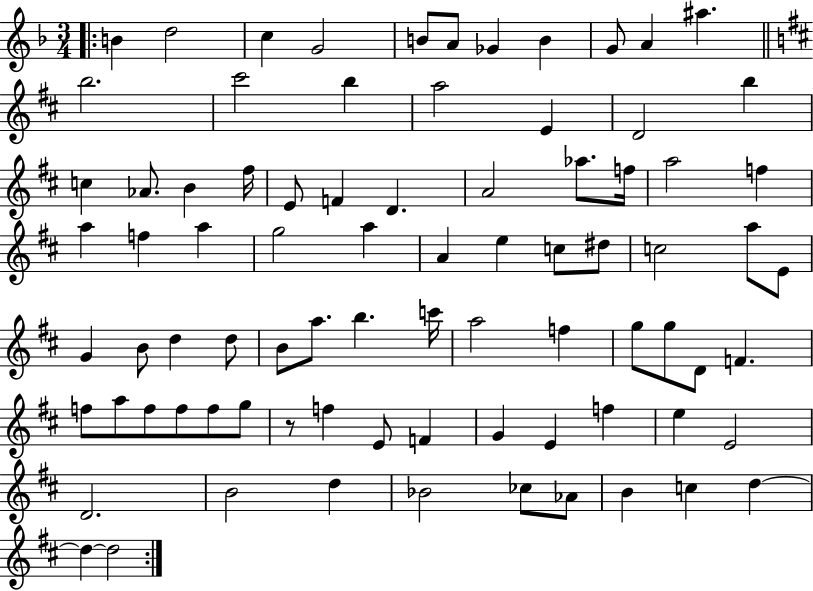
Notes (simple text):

B4/q D5/h C5/q G4/h B4/e A4/e Gb4/q B4/q G4/e A4/q A#5/q. B5/h. C#6/h B5/q A5/h E4/q D4/h B5/q C5/q Ab4/e. B4/q F#5/s E4/e F4/q D4/q. A4/h Ab5/e. F5/s A5/h F5/q A5/q F5/q A5/q G5/h A5/q A4/q E5/q C5/e D#5/e C5/h A5/e E4/e G4/q B4/e D5/q D5/e B4/e A5/e. B5/q. C6/s A5/h F5/q G5/e G5/e D4/e F4/q. F5/e A5/e F5/e F5/e F5/e G5/e R/e F5/q E4/e F4/q G4/q E4/q F5/q E5/q E4/h D4/h. B4/h D5/q Bb4/h Cb5/e Ab4/e B4/q C5/q D5/q D5/q D5/h